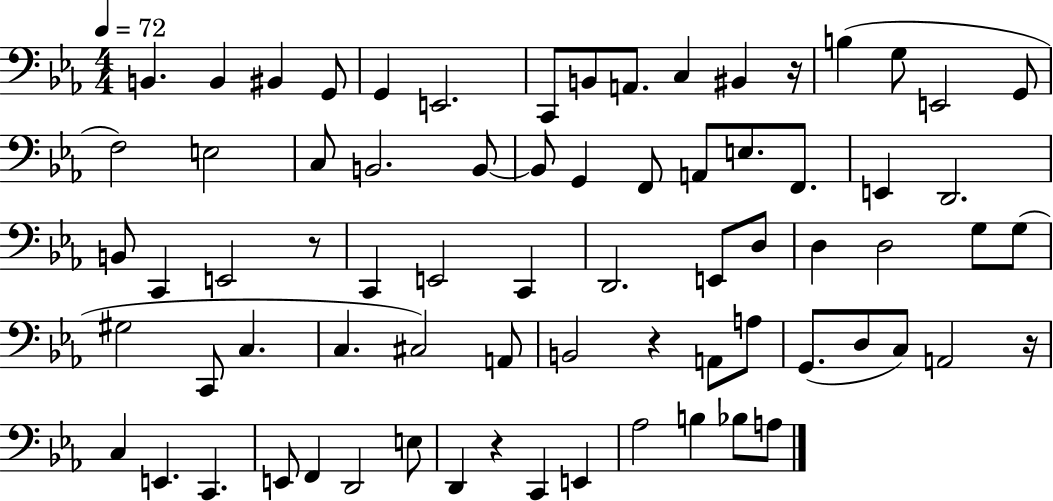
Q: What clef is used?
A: bass